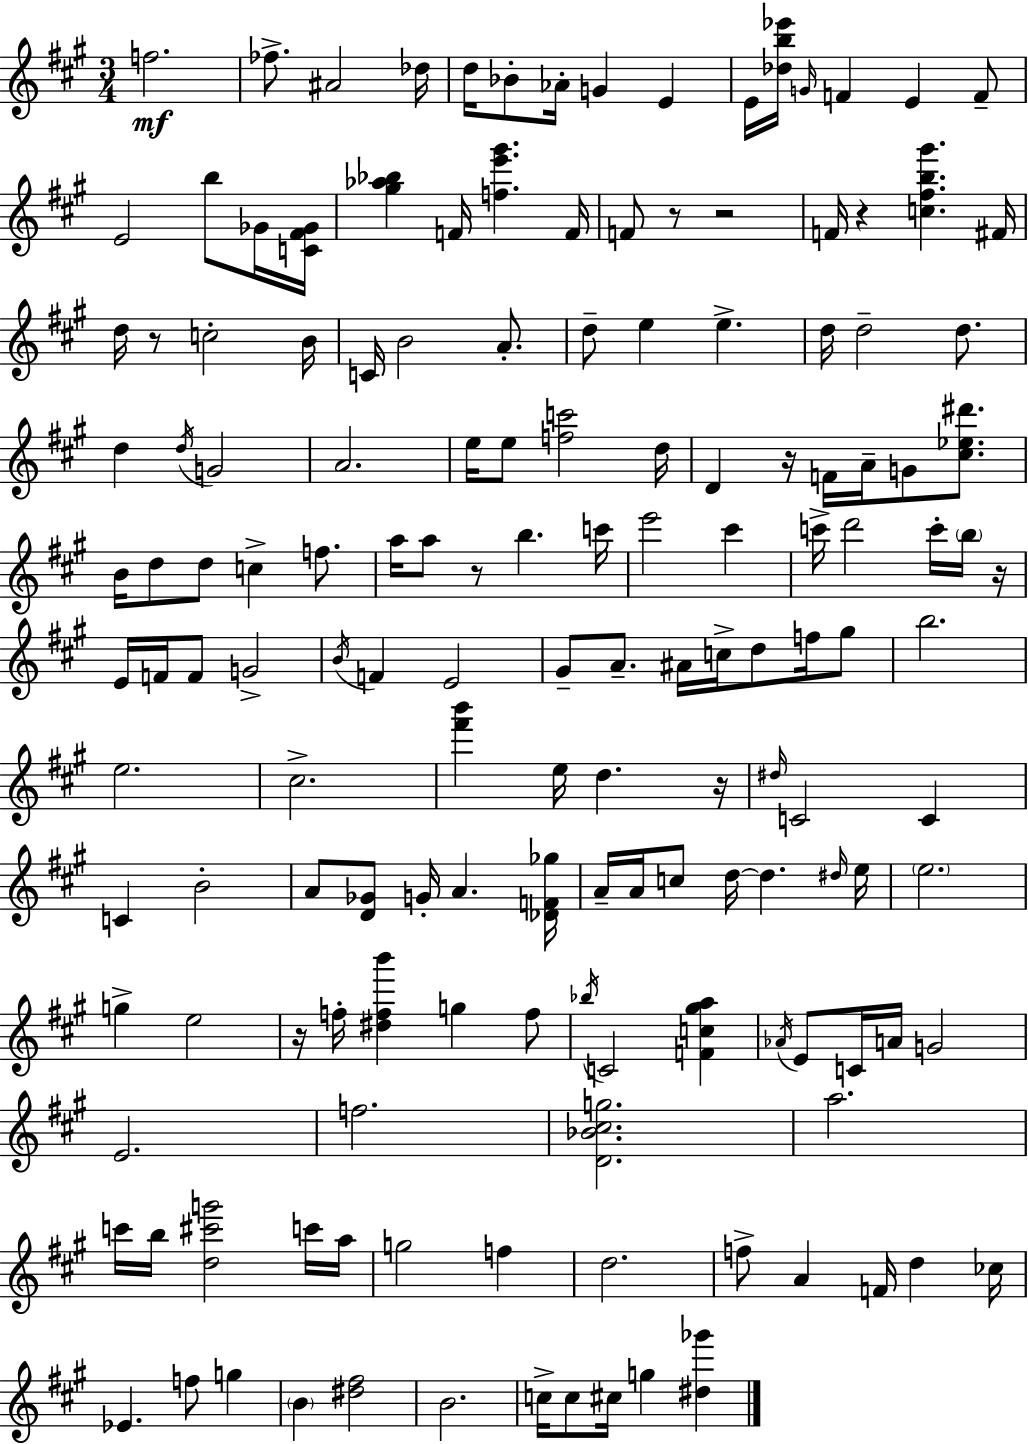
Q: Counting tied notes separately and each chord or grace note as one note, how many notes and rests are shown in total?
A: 156